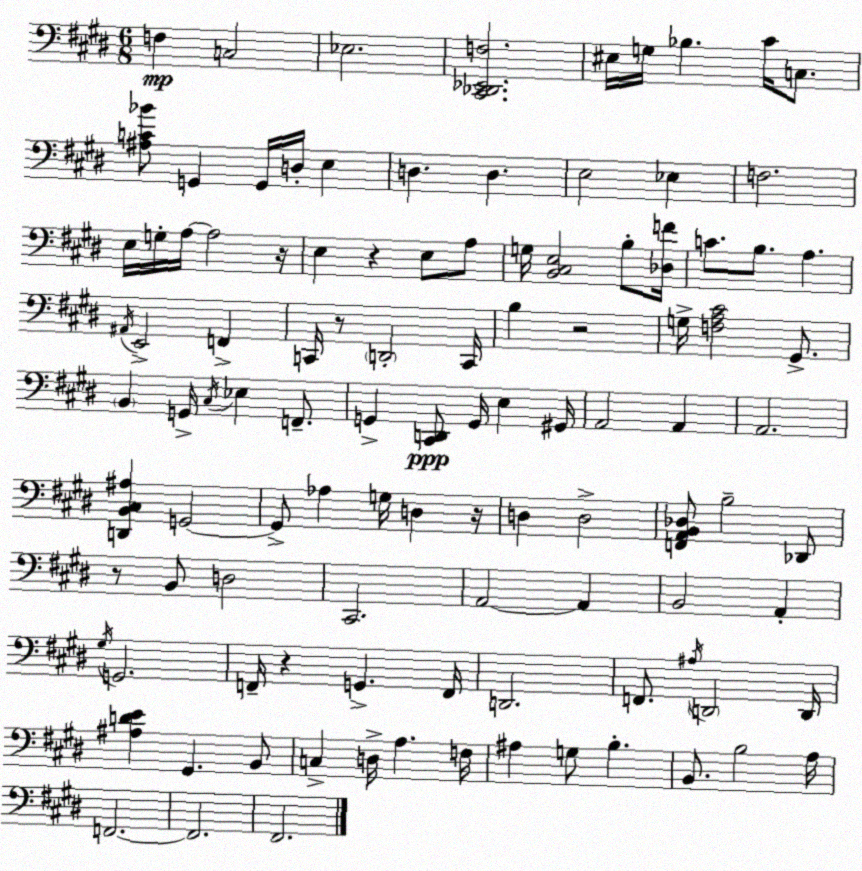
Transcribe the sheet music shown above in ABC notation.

X:1
T:
M:6/8
L:1/8
K:E clef=bass
!mp!=F,2 =C,4 | _E,6 | [C,,_D,,_E,,=F,]6 | ^E,/2 =G,/2 _B,3 C/2 =C,3/2 |
[^A,=C_B] =G,,2 =G,,/2 .=D,/2 E,2 | =D,3 =D,3 | E,4 _E,2 | =F,6 |
E,/2 .=G,/2 A,/2- A,4 z/2 | E,2 z2 E, A, | =G,/2 [B,,C,E,]4 .B, [_D,=F]/2 | =C3/2 B,3/2 A,3 |
{/^A,,/2} !accent!E,,4 !accent!=F,,2 | =C,,/2 z .=D,,4 =C,,/2 | B,2 z4 | !accent!=G,/2 [=F,A,C]4 !accent!^G,,3/2 |
B,,2 !accent!=G,,/2 {/C,/2} _E,2 !tenuto!=F,,3/2 | !accent!=G,,2 !ppp![C,,=D,,] =G,,/2 E,2 ^G,,/2 | A,,4 A,,2 | A,,6 |
[=D,,B,,C,^A,]2 =G,,4- | !accent!=G,, _A,2 =G,/2 =D,2 z/2 | =D,2 !accent!=D,4 | [=F,,A,,B,,_D,] !tenuto!B,4 _D,, |
z B,, =D,4 | C,,6 | A,,4- A,,2 | B,,4 .A,,2 |
{/G,/2} =G,,6 | !tenuto!=F,,/2 z2 !accent!=G,,3 =F,,/2 | =D,,6 | =F,,3/2 {/^A,/2} =D,,4 =D,,/2 |
[^A,=DE]2 G,,3 B,, | !accent!=C,2 !accent!=D,/2 A,3 =F,/2 | ^A,2 =G, .B,3 | B,,3/2 B,4 A,/2 |
=F,,6- | =F,,6 | F,,6 |]